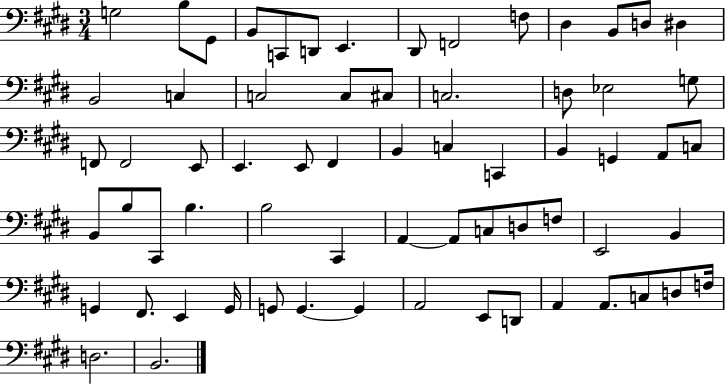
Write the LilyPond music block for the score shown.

{
  \clef bass
  \numericTimeSignature
  \time 3/4
  \key e \major
  g2 b8 gis,8 | b,8 c,8 d,8 e,4. | dis,8 f,2 f8 | dis4 b,8 d8 dis4 | \break b,2 c4 | c2 c8 cis8 | c2. | d8 ees2 g8 | \break f,8 f,2 e,8 | e,4. e,8 fis,4 | b,4 c4 c,4 | b,4 g,4 a,8 c8 | \break b,8 b8 cis,8 b4. | b2 cis,4 | a,4~ a,8 c8 d8 f8 | e,2 b,4 | \break g,4 fis,8. e,4 g,16 | g,8 g,4.~ g,4 | a,2 e,8 d,8 | a,4 a,8. c8 d8 f16 | \break d2. | b,2. | \bar "|."
}